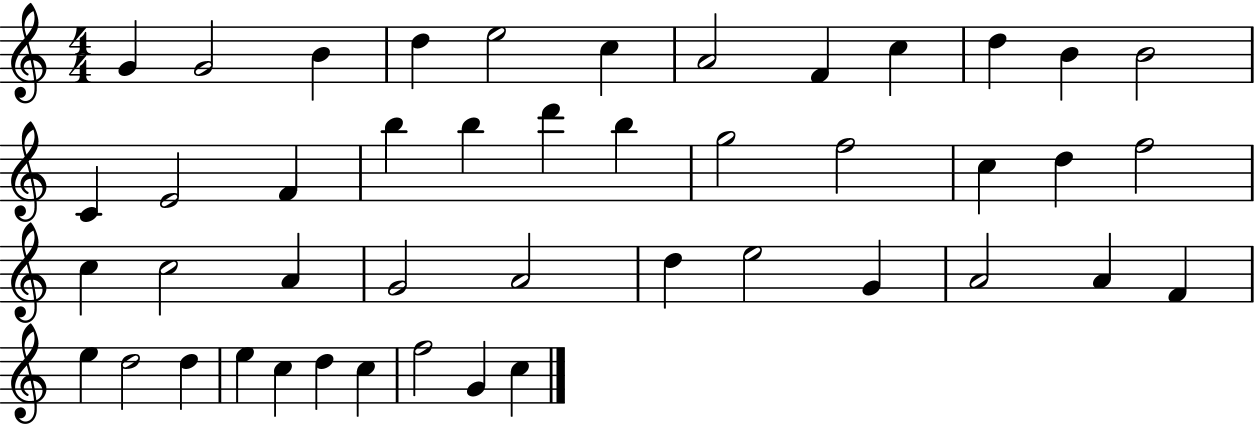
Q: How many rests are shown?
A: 0